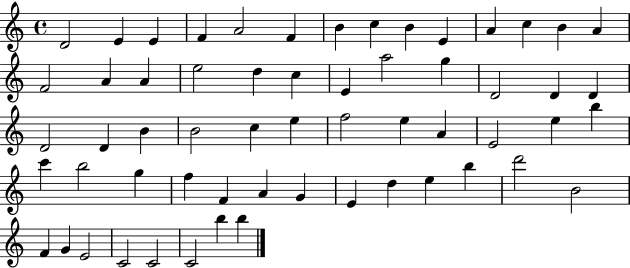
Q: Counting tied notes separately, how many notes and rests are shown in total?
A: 59